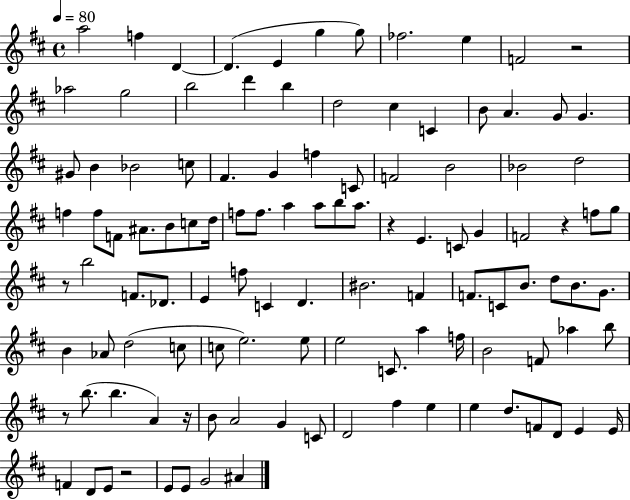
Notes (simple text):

A5/h F5/q D4/q D4/q. E4/q G5/q G5/e Fb5/h. E5/q F4/h R/h Ab5/h G5/h B5/h D6/q B5/q D5/h C#5/q C4/q B4/e A4/q. G4/e G4/q. G#4/e B4/q Bb4/h C5/e F#4/q. G4/q F5/q C4/e F4/h B4/h Bb4/h D5/h F5/q F5/e F4/e A#4/e. B4/e C5/e D5/s F5/e F5/e. A5/q A5/e B5/e A5/e. R/q E4/q. C4/e G4/q F4/h R/q F5/e G5/e R/e B5/h F4/e. Db4/e. E4/q F5/e C4/q D4/q. B#4/h. F4/q F4/e. C4/e B4/e. D5/e B4/e. G4/e. B4/q Ab4/e D5/h C5/e C5/e E5/h. E5/e E5/h C4/e. A5/q F5/s B4/h F4/e Ab5/q B5/e R/e B5/e. B5/q. A4/q R/s B4/e A4/h G4/q C4/e D4/h F#5/q E5/q E5/q D5/e. F4/e D4/e E4/q E4/s F4/q D4/e E4/e R/h E4/e E4/e G4/h A#4/q